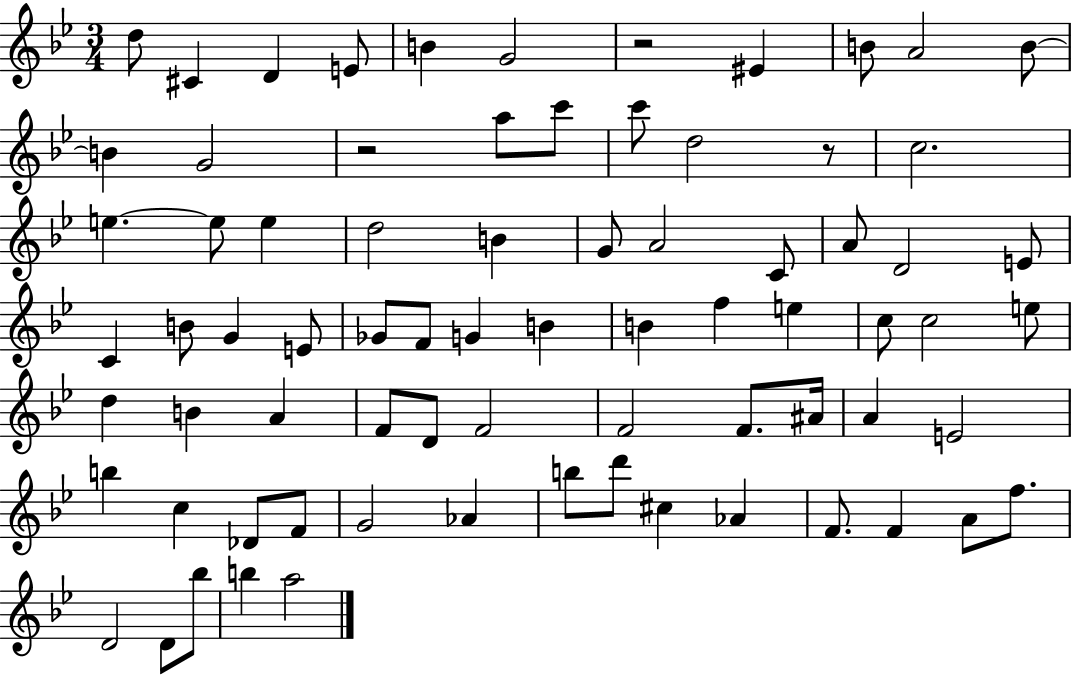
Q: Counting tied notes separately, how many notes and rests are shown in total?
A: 75